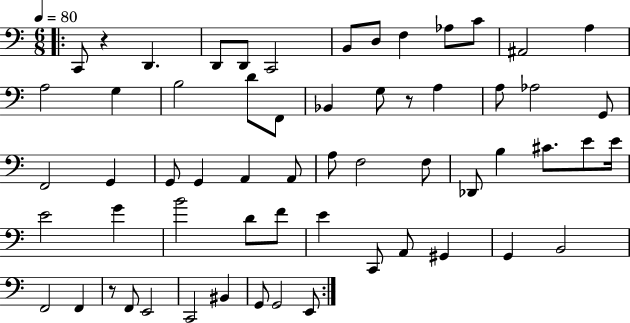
{
  \clef bass
  \numericTimeSignature
  \time 6/8
  \key c \major
  \tempo 4 = 80
  \repeat volta 2 { \bar ".|:" c,8 r4 d,4. | d,8 d,8 c,2 | b,8 d8 f4 aes8 c'8 | ais,2 a4 | \break a2 g4 | b2 d'8 f,8 | bes,4 g8 r8 a4 | a8 aes2 g,8 | \break f,2 g,4 | g,8 g,4 a,4 a,8 | a8 f2 f8 | des,8 b4 cis'8. e'8 e'16 | \break e'2 g'4 | b'2 d'8 f'8 | e'4 c,8 a,8 gis,4 | g,4 b,2 | \break f,2 f,4 | r8 f,8 e,2 | c,2 bis,4 | g,8 g,2 e,8 | \break }
}